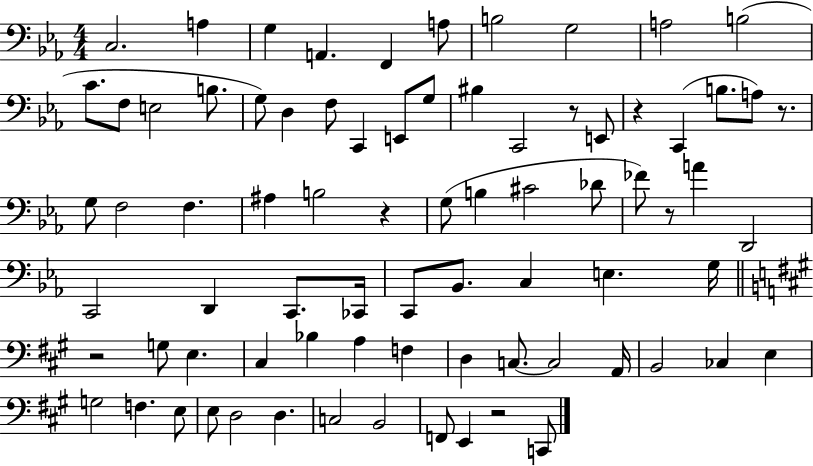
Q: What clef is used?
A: bass